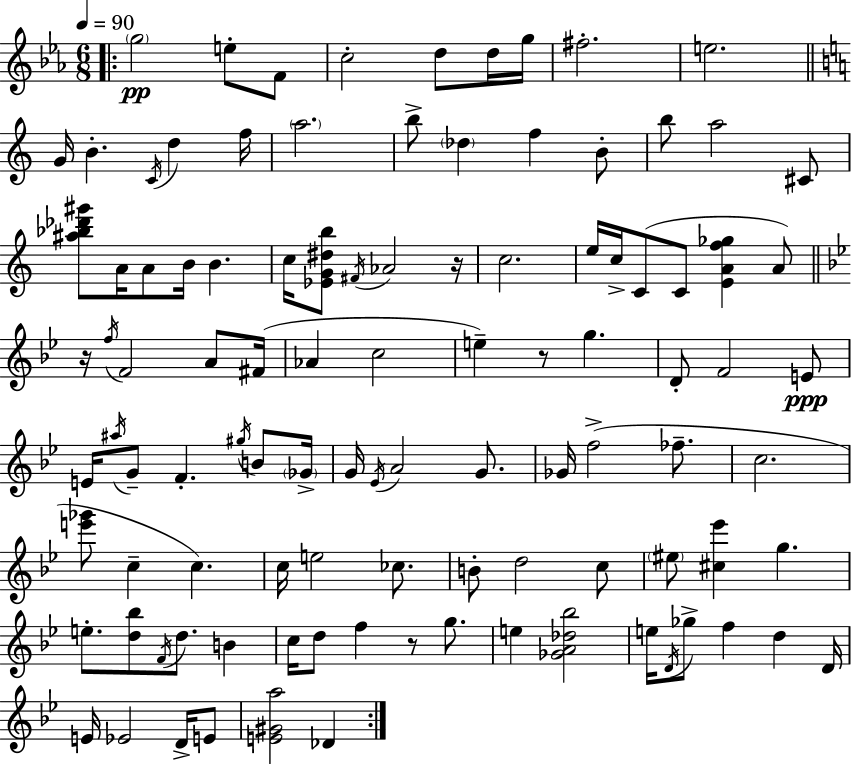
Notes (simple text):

G5/h E5/e F4/e C5/h D5/e D5/s G5/s F#5/h. E5/h. G4/s B4/q. {C4/s} D5/q F5/s A5/h. B5/e Db5/q F5/q B4/e B5/e A5/h C#4/e [A#5,Bb5,Db6,G#6]/e A4/s A4/e B4/s B4/q. C5/s [Eb4,G4,D#5,B5]/e {F#4/s} Ab4/h R/s C5/h. E5/s C5/s C4/e C4/e [E4,A4,F5,Gb5]/q A4/e R/s {F5/s} F4/h A4/e F#4/s Ab4/q C5/h E5/q R/e G5/q. D4/e F4/h E4/e E4/s {A#5/s} G4/e F4/q. {G#5/s} B4/e Gb4/s G4/s {Eb4/s} A4/h G4/e. Gb4/s F5/h Fb5/e. C5/h. [E6,Gb6]/e C5/q C5/q. C5/s E5/h Cb5/e. B4/e D5/h C5/e E#5/e [C#5,Eb6]/q G5/q. E5/e. [D5,Bb5]/e {F4/s} D5/e. B4/q C5/s D5/e F5/q R/e G5/e. E5/q [Gb4,A4,Db5,Bb5]/h E5/s {D4/s} Gb5/e F5/q D5/q D4/s E4/s Eb4/h D4/s E4/e [E4,G#4,A5]/h Db4/q